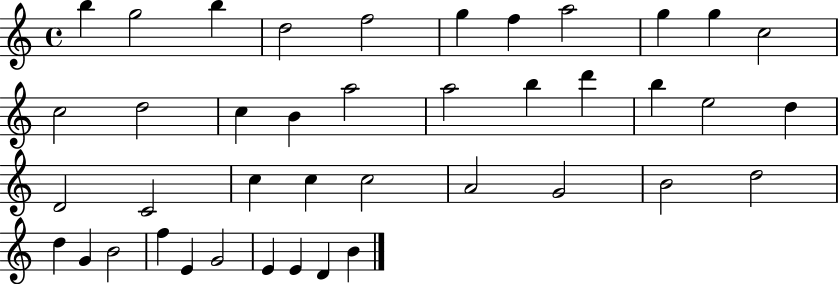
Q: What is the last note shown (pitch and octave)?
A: B4